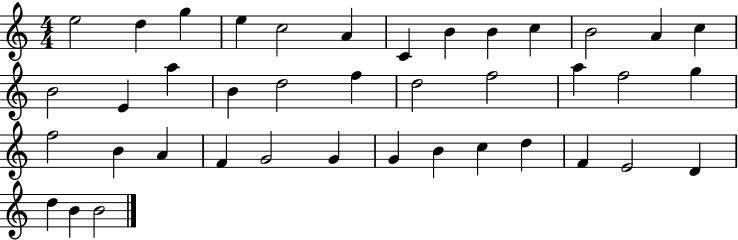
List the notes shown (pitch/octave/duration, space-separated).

E5/h D5/q G5/q E5/q C5/h A4/q C4/q B4/q B4/q C5/q B4/h A4/q C5/q B4/h E4/q A5/q B4/q D5/h F5/q D5/h F5/h A5/q F5/h G5/q F5/h B4/q A4/q F4/q G4/h G4/q G4/q B4/q C5/q D5/q F4/q E4/h D4/q D5/q B4/q B4/h